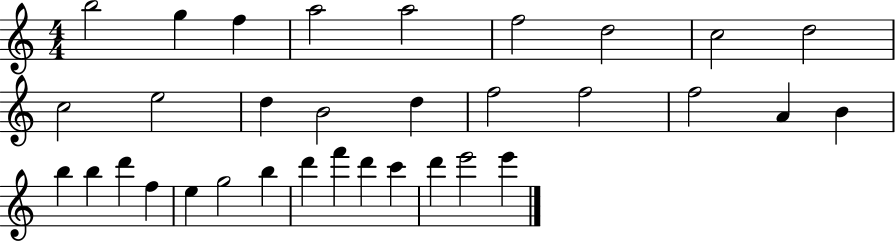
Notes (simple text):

B5/h G5/q F5/q A5/h A5/h F5/h D5/h C5/h D5/h C5/h E5/h D5/q B4/h D5/q F5/h F5/h F5/h A4/q B4/q B5/q B5/q D6/q F5/q E5/q G5/h B5/q D6/q F6/q D6/q C6/q D6/q E6/h E6/q